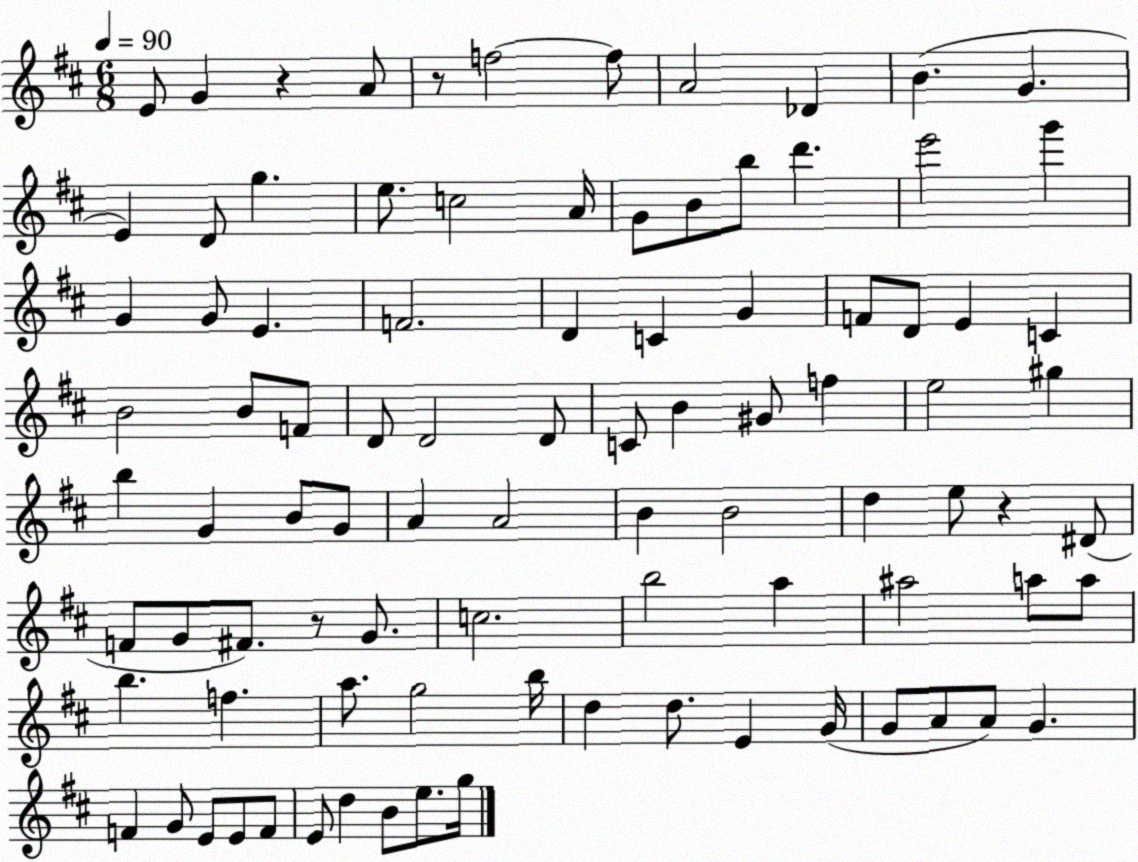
X:1
T:
M:6/8
L:1/8
Q:1/4=90
K:D
E G2 z2 A | z =f4- =f | A4 _D2 | (B3 G3 |
E2) D g3 | e3/2 =c4 A/2 | G B b d'3 | e'4 g'2 |
G2 G E3 | =F6 | D2 =C2 G2 | =F D E2 =C2 |
B4 B =F | D D4 D | =C B2 ^G =f2 | e4 ^g2 |
b2 G2 B G | A2 A4 | B2 B4 | d2 e z2 (^D |
=F G ^F3/2) z G3/2 | =c6 | b4 a2 | ^a4 =a =a |
b3 =f3 | a3/2 g4 b/2 | d2 d3/2 E2 (G/2 | G A A) G3 |
=F2 G E E =F | E d2 B e3/2 g/2 |]